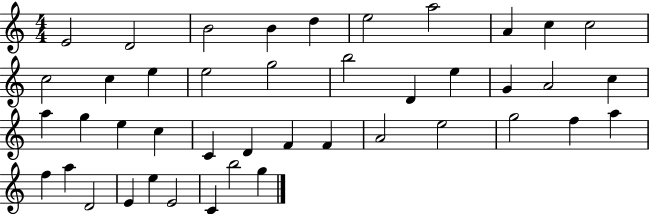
E4/h D4/h B4/h B4/q D5/q E5/h A5/h A4/q C5/q C5/h C5/h C5/q E5/q E5/h G5/h B5/h D4/q E5/q G4/q A4/h C5/q A5/q G5/q E5/q C5/q C4/q D4/q F4/q F4/q A4/h E5/h G5/h F5/q A5/q F5/q A5/q D4/h E4/q E5/q E4/h C4/q B5/h G5/q